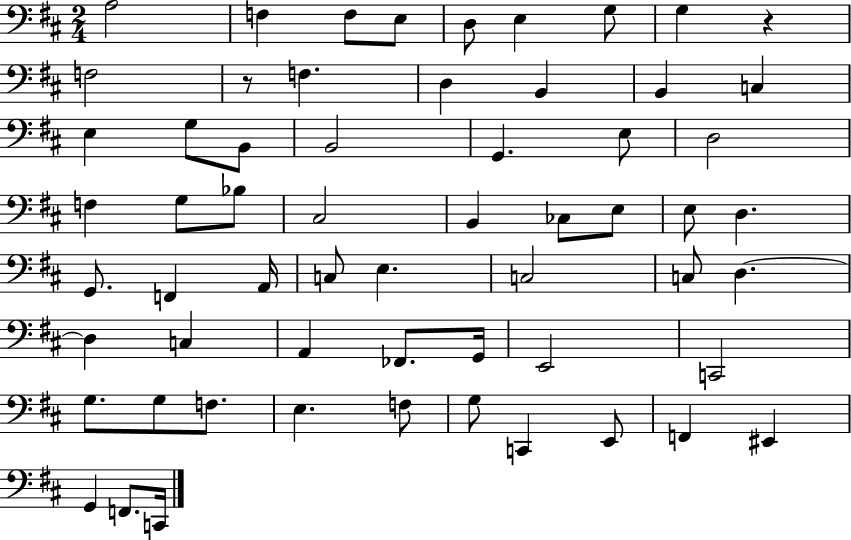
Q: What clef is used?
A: bass